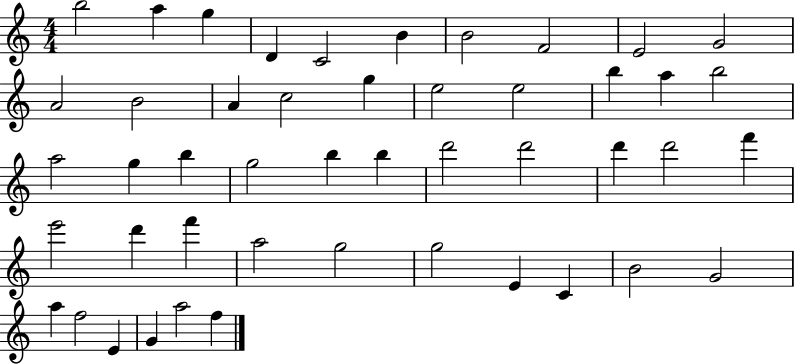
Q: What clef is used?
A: treble